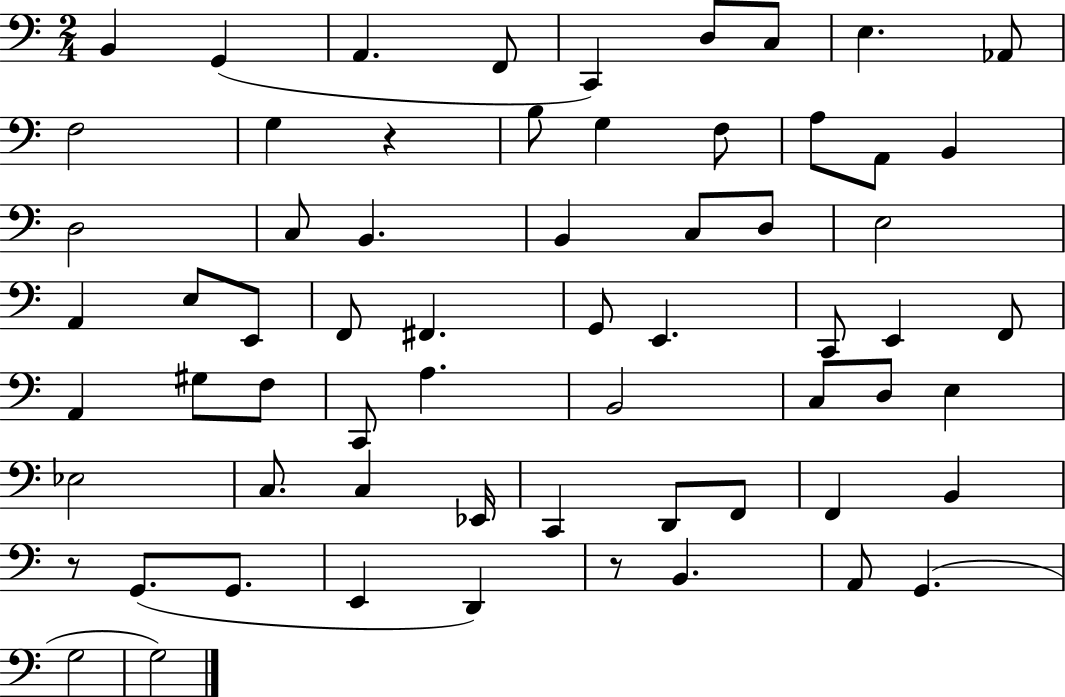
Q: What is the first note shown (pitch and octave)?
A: B2